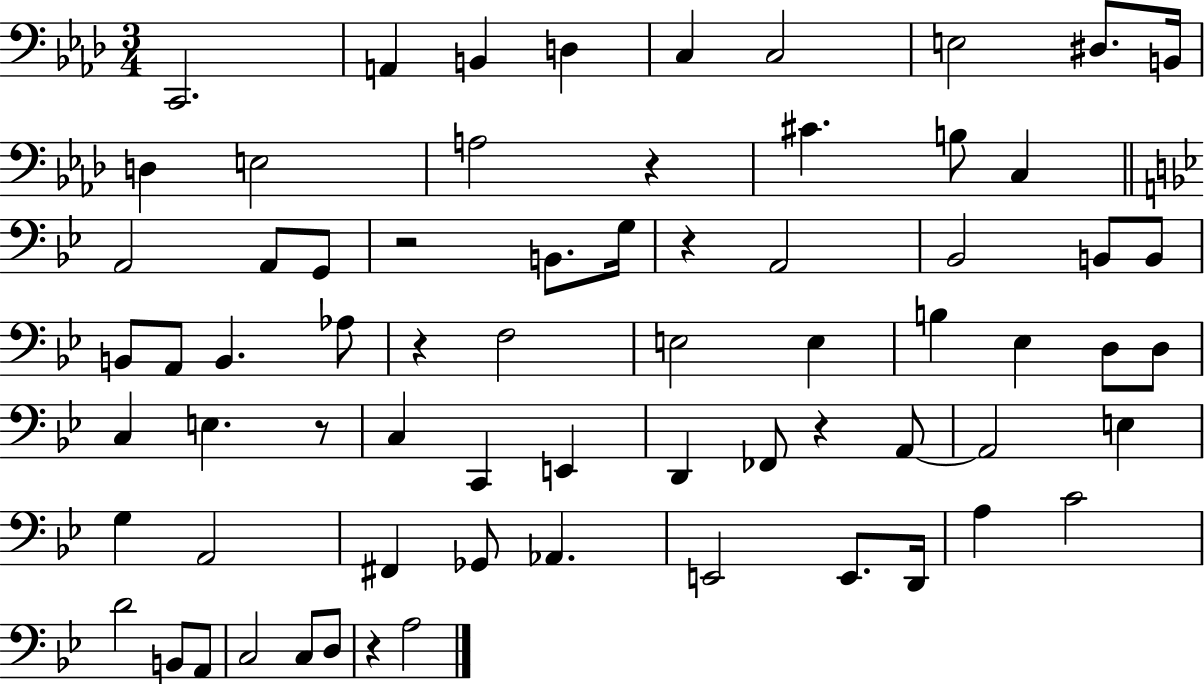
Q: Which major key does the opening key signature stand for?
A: Ab major